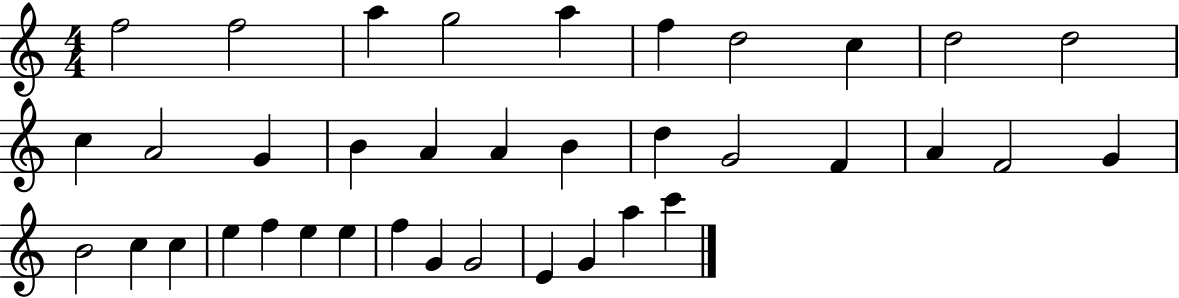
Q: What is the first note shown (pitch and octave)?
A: F5